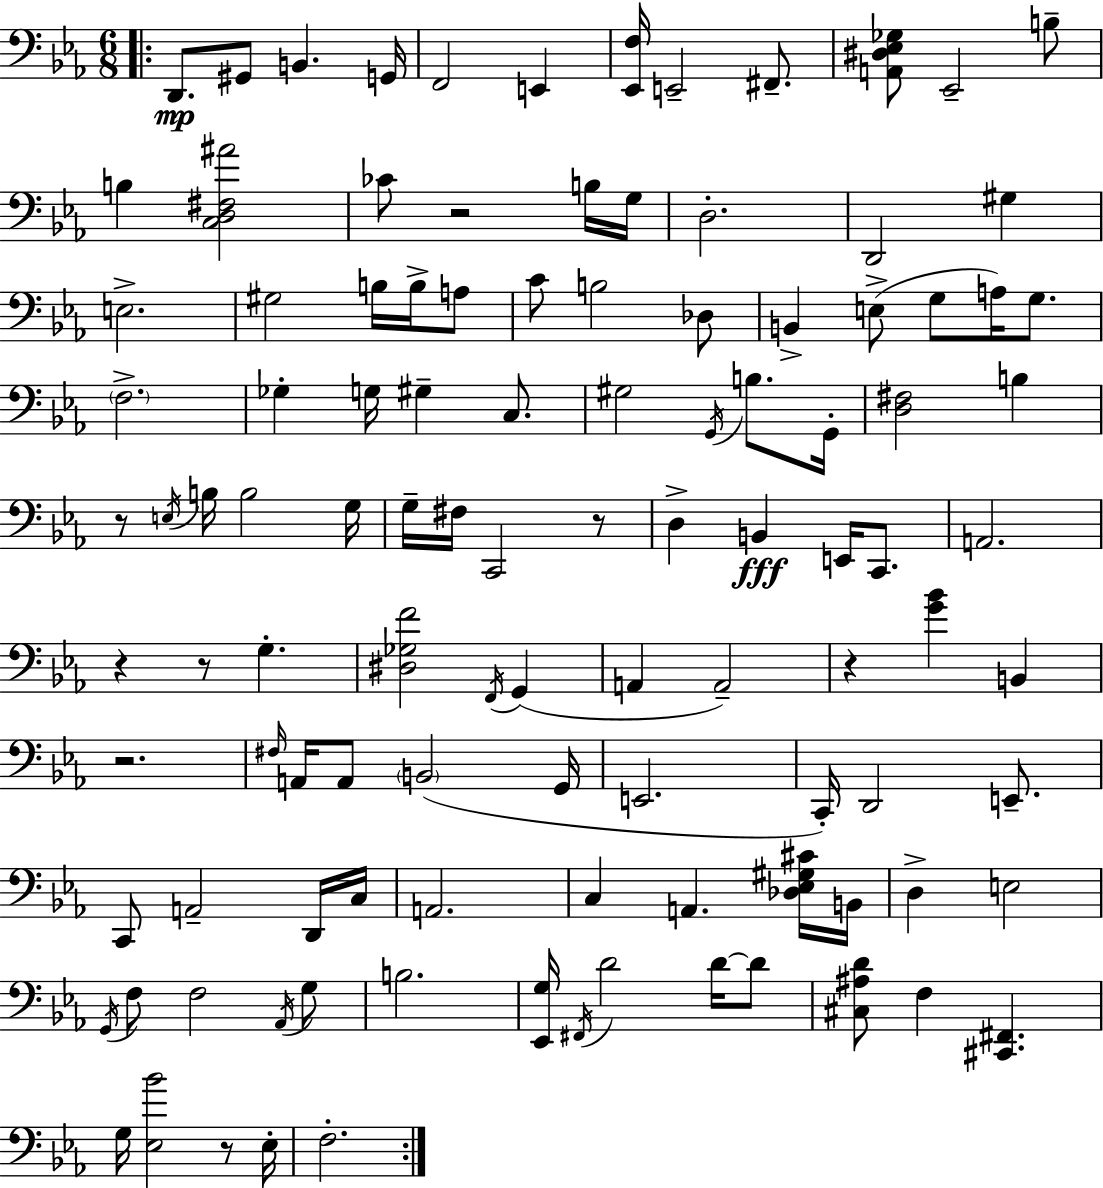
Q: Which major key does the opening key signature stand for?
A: Eb major